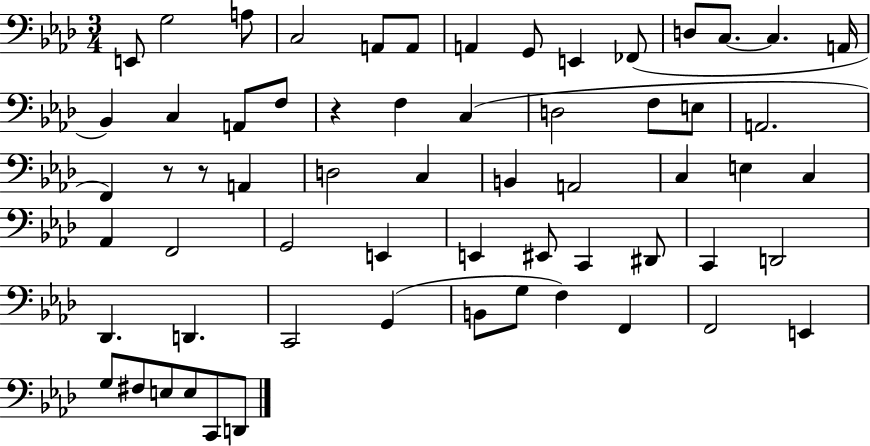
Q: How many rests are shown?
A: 3